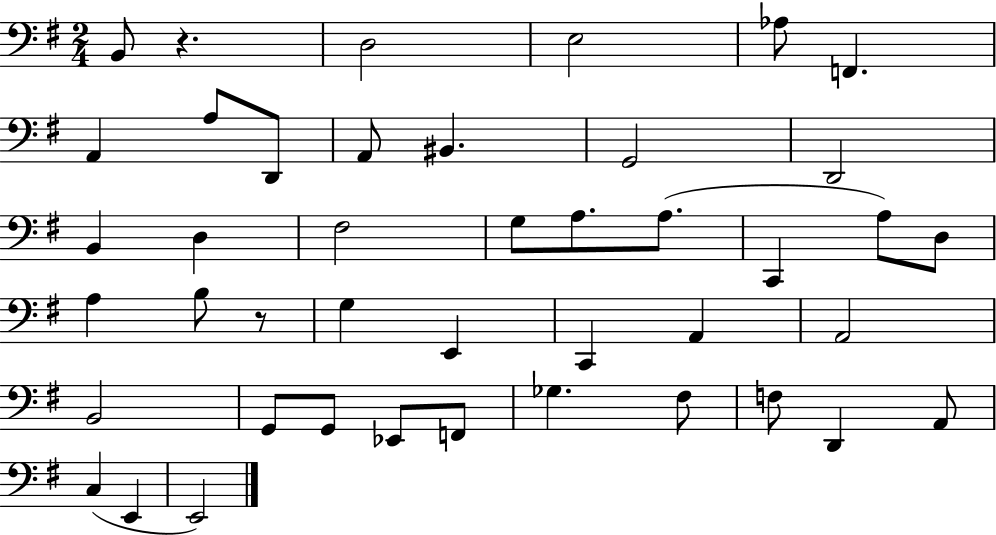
B2/e R/q. D3/h E3/h Ab3/e F2/q. A2/q A3/e D2/e A2/e B#2/q. G2/h D2/h B2/q D3/q F#3/h G3/e A3/e. A3/e. C2/q A3/e D3/e A3/q B3/e R/e G3/q E2/q C2/q A2/q A2/h B2/h G2/e G2/e Eb2/e F2/e Gb3/q. F#3/e F3/e D2/q A2/e C3/q E2/q E2/h